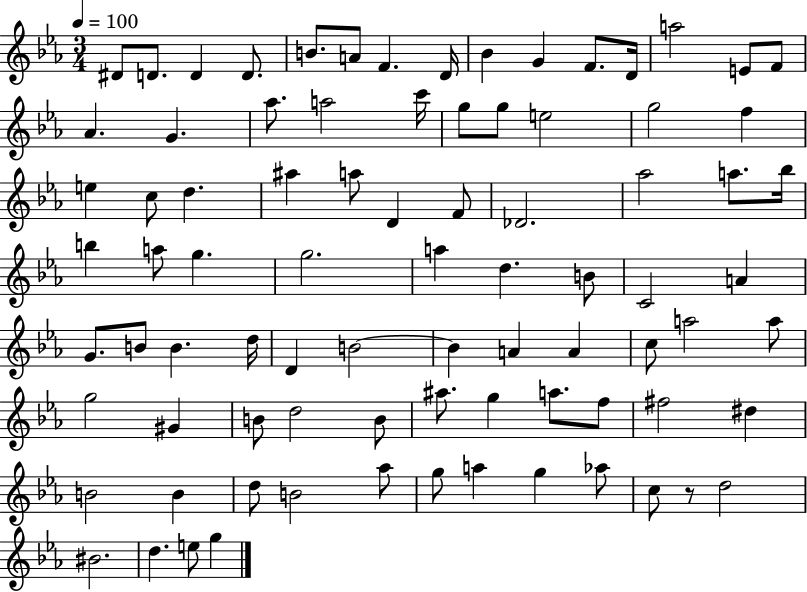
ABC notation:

X:1
T:
M:3/4
L:1/8
Q:1/4=100
K:Eb
^D =D3/2 =D2 =D3/2 | =B3/2 =A F3 D/2 | B2 G2 F3/2 D/2 | =a4 =E F |
A3 G3 | a3/2 =a4 c'/2 | g g =e4 | g4 f2 |
=e2 c d3 | ^a2 =a D2 F | _D6 | a4 =a3/2 b/2 |
=b2 =a g3 | g6 | =a2 d3 =B | C4 =A2 |
G3/2 =B =B3 d/2 | D2 =B4- | =B2 =A2 =A2 | c =a4 =a |
g4 ^G2 | =B d4 =B | ^a3/2 g2 =a3/2 f | ^f4 ^d2 |
=B4 =B2 | d =B4 a | g =a2 g2 _a | c z d4 |
^B6 | d3 =e g2 |]